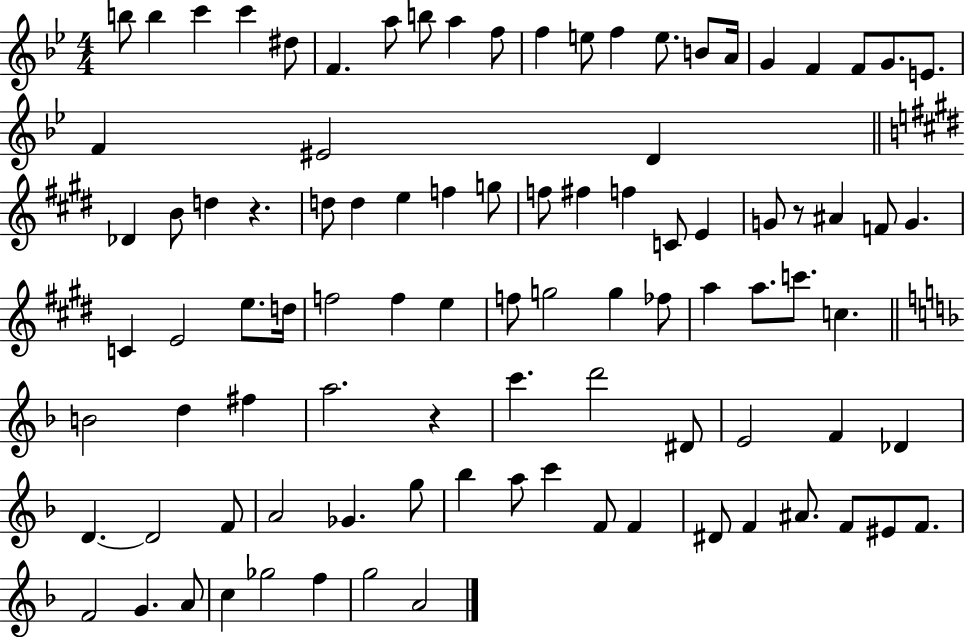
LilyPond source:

{
  \clef treble
  \numericTimeSignature
  \time 4/4
  \key bes \major
  b''8 b''4 c'''4 c'''4 dis''8 | f'4. a''8 b''8 a''4 f''8 | f''4 e''8 f''4 e''8. b'8 a'16 | g'4 f'4 f'8 g'8. e'8. | \break f'4 eis'2 d'4 | \bar "||" \break \key e \major des'4 b'8 d''4 r4. | d''8 d''4 e''4 f''4 g''8 | f''8 fis''4 f''4 c'8 e'4 | g'8 r8 ais'4 f'8 g'4. | \break c'4 e'2 e''8. d''16 | f''2 f''4 e''4 | f''8 g''2 g''4 fes''8 | a''4 a''8. c'''8. c''4. | \break \bar "||" \break \key d \minor b'2 d''4 fis''4 | a''2. r4 | c'''4. d'''2 dis'8 | e'2 f'4 des'4 | \break d'4.~ d'2 f'8 | a'2 ges'4. g''8 | bes''4 a''8 c'''4 f'8 f'4 | dis'8 f'4 ais'8. f'8 eis'8 f'8. | \break f'2 g'4. a'8 | c''4 ges''2 f''4 | g''2 a'2 | \bar "|."
}